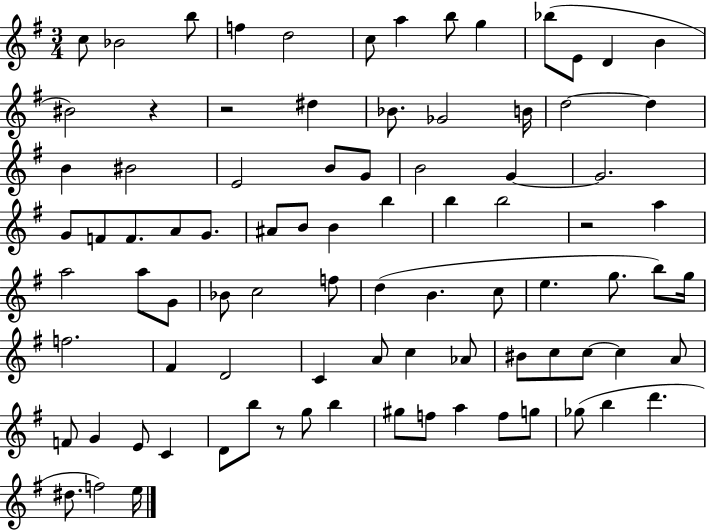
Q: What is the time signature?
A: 3/4